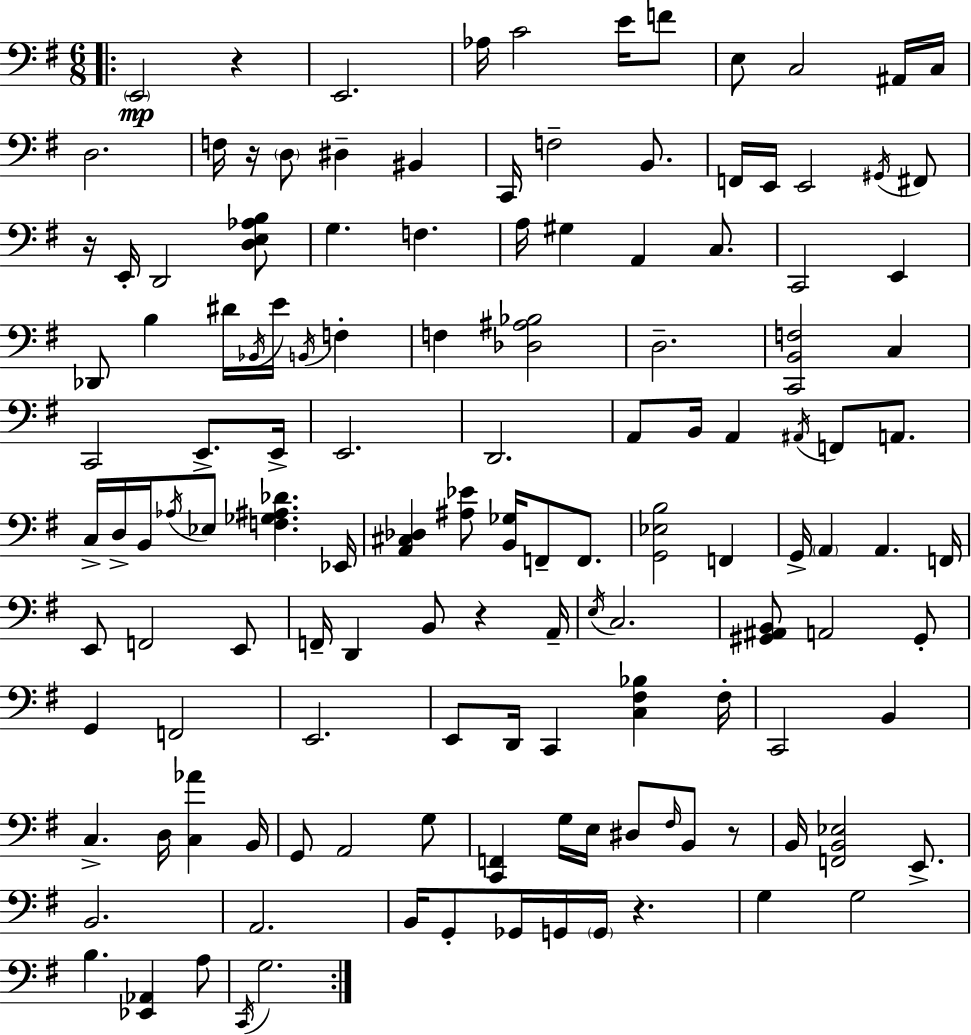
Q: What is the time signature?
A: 6/8